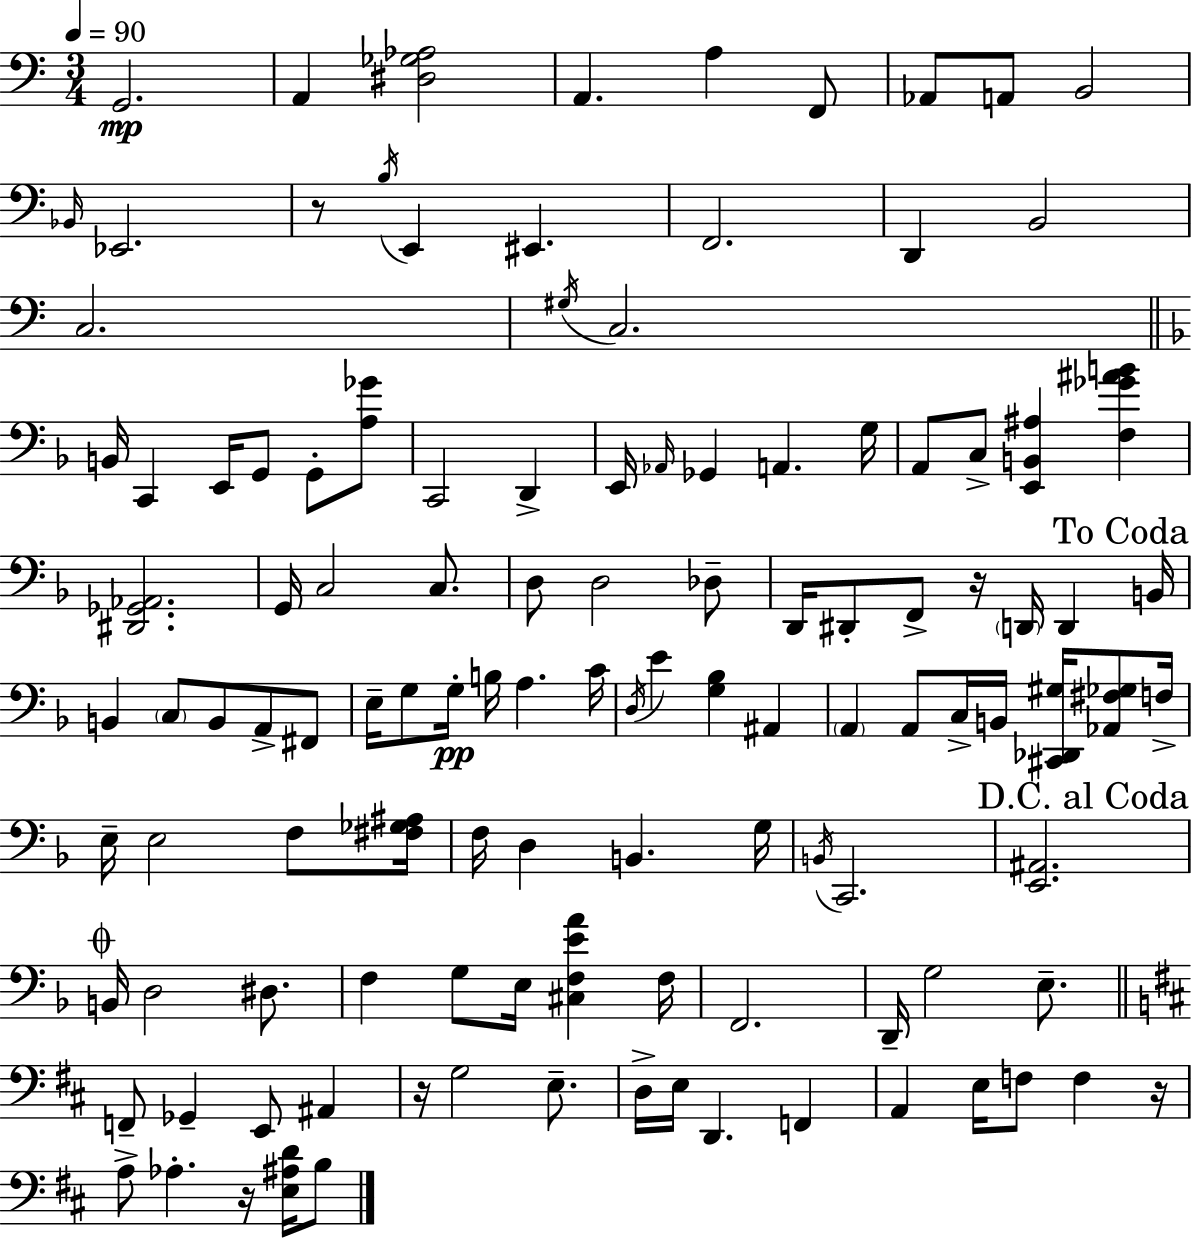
G2/h. A2/q [D#3,Gb3,Ab3]/h A2/q. A3/q F2/e Ab2/e A2/e B2/h {Bb2/s} Eb2/h. R/e {B3/s} E2/q E#2/q. F2/h. D2/q B2/h C3/h. {G#3/s} C3/h. B2/s C2/q E2/s G2/e G2/e [A3,Gb4]/e C2/h D2/q E2/s {Ab2/s} Gb2/q A2/q. G3/s A2/e C3/e [E2,B2,A#3]/q [F3,Gb4,A#4,B4]/q [D#2,Gb2,Ab2]/h. G2/s C3/h C3/e. D3/e D3/h Db3/e D2/s D#2/e F2/e R/s D2/s D2/q B2/s B2/q C3/e B2/e A2/e F#2/e E3/s G3/e G3/s B3/s A3/q. C4/s {D3/s} E4/q [G3,Bb3]/q A#2/q A2/q A2/e C3/s B2/s [C#2,Db2,G#3]/s [Ab2,F#3,Gb3]/e F3/s E3/s E3/h F3/e [F#3,Gb3,A#3]/s F3/s D3/q B2/q. G3/s {B2/s} C2/h. [E2,A#2]/h. B2/s D3/h D#3/e. F3/q G3/e E3/s [C#3,F3,E4,A4]/q F3/s F2/h. D2/s G3/h E3/e. F2/e Gb2/q E2/e A#2/q R/s G3/h E3/e. D3/s E3/s D2/q. F2/q A2/q E3/s F3/e F3/q R/s A3/e Ab3/q. R/s [E3,A#3,D4]/s B3/e